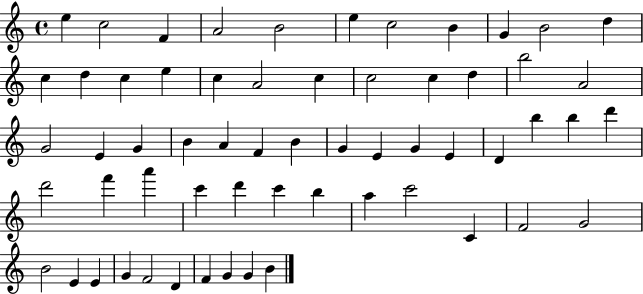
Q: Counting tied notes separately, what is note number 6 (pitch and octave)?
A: E5